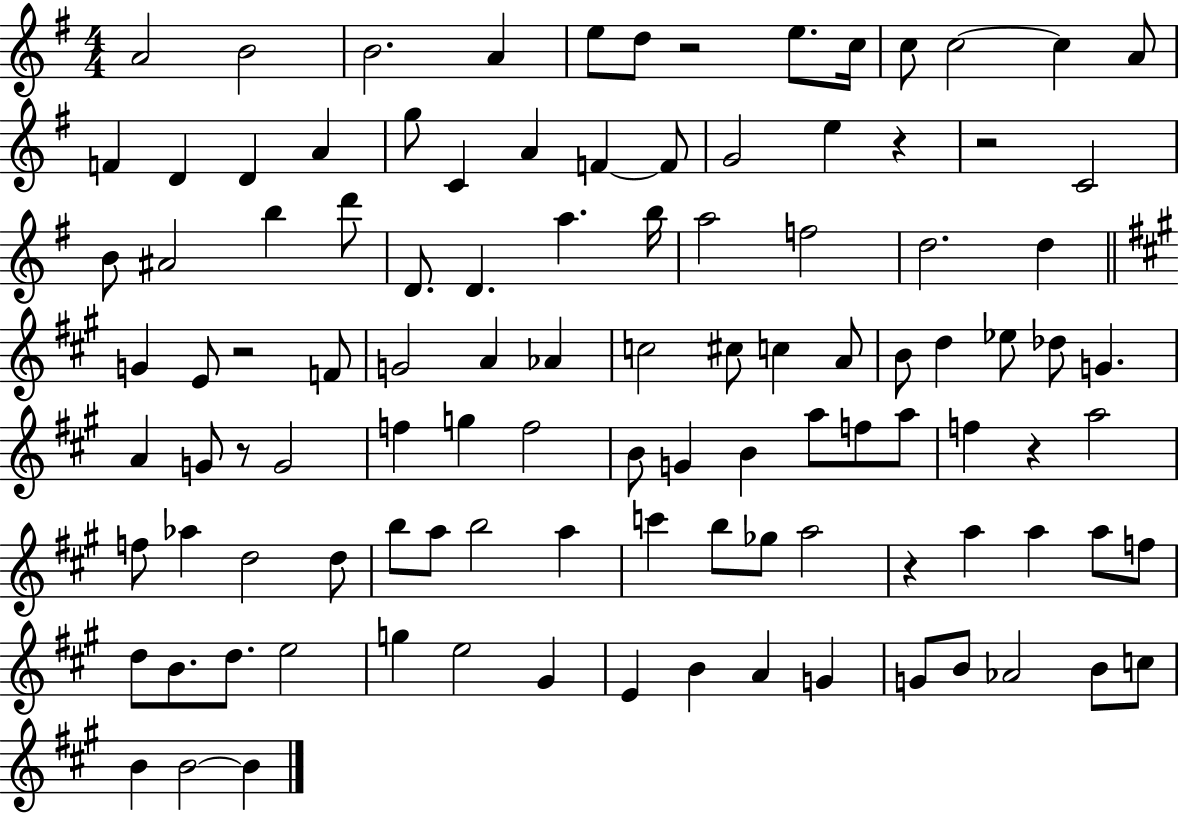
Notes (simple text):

A4/h B4/h B4/h. A4/q E5/e D5/e R/h E5/e. C5/s C5/e C5/h C5/q A4/e F4/q D4/q D4/q A4/q G5/e C4/q A4/q F4/q F4/e G4/h E5/q R/q R/h C4/h B4/e A#4/h B5/q D6/e D4/e. D4/q. A5/q. B5/s A5/h F5/h D5/h. D5/q G4/q E4/e R/h F4/e G4/h A4/q Ab4/q C5/h C#5/e C5/q A4/e B4/e D5/q Eb5/e Db5/e G4/q. A4/q G4/e R/e G4/h F5/q G5/q F5/h B4/e G4/q B4/q A5/e F5/e A5/e F5/q R/q A5/h F5/e Ab5/q D5/h D5/e B5/e A5/e B5/h A5/q C6/q B5/e Gb5/e A5/h R/q A5/q A5/q A5/e F5/e D5/e B4/e. D5/e. E5/h G5/q E5/h G#4/q E4/q B4/q A4/q G4/q G4/e B4/e Ab4/h B4/e C5/e B4/q B4/h B4/q